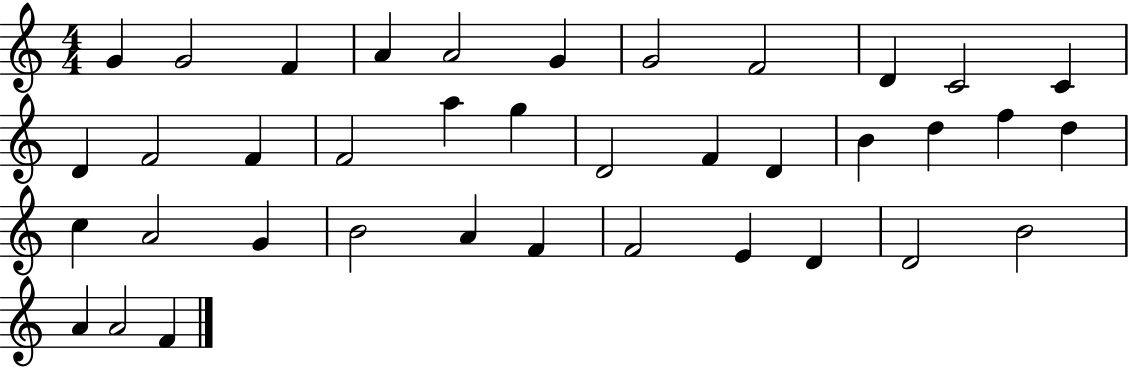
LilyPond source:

{
  \clef treble
  \numericTimeSignature
  \time 4/4
  \key c \major
  g'4 g'2 f'4 | a'4 a'2 g'4 | g'2 f'2 | d'4 c'2 c'4 | \break d'4 f'2 f'4 | f'2 a''4 g''4 | d'2 f'4 d'4 | b'4 d''4 f''4 d''4 | \break c''4 a'2 g'4 | b'2 a'4 f'4 | f'2 e'4 d'4 | d'2 b'2 | \break a'4 a'2 f'4 | \bar "|."
}